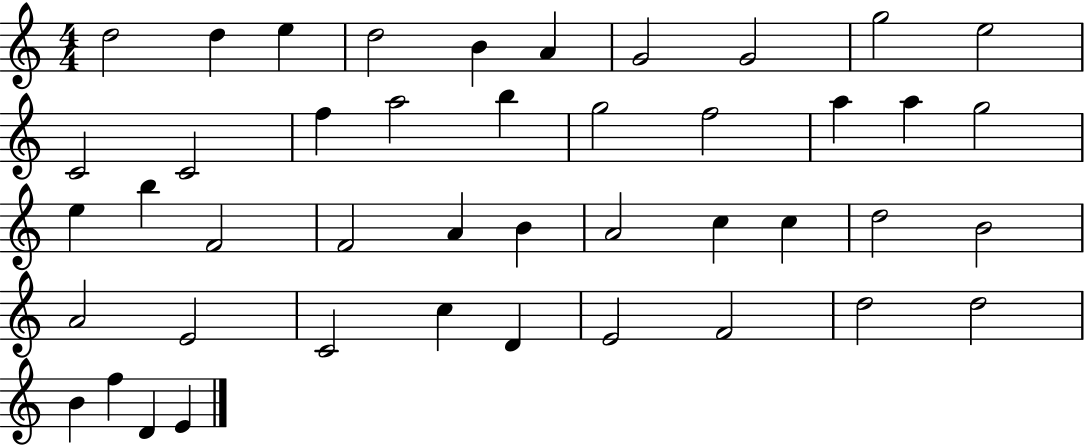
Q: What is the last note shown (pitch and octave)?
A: E4